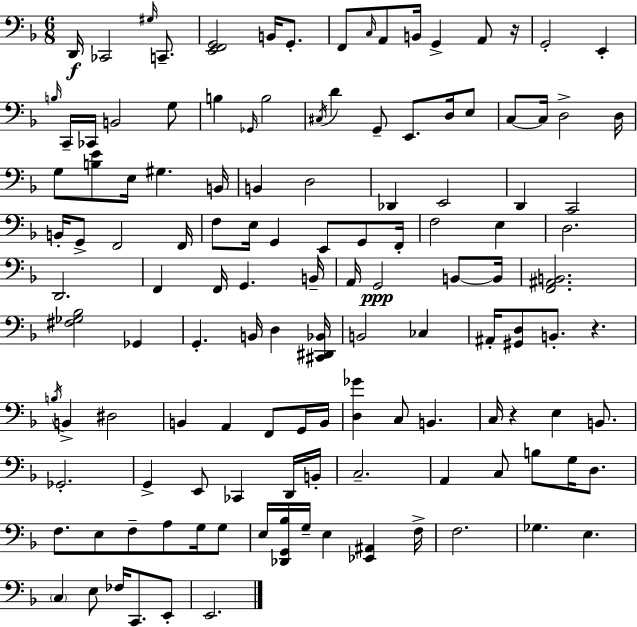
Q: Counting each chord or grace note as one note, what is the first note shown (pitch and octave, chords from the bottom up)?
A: D2